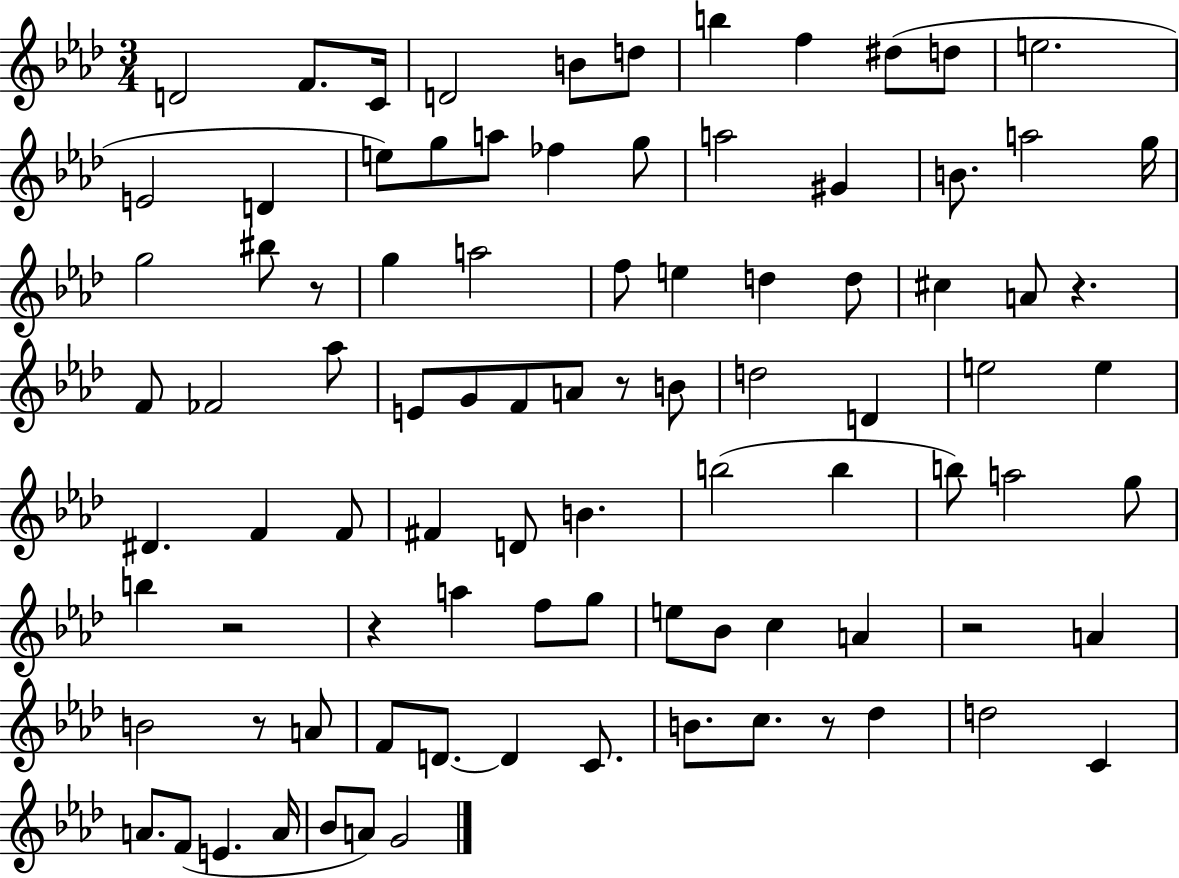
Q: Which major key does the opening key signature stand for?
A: Ab major